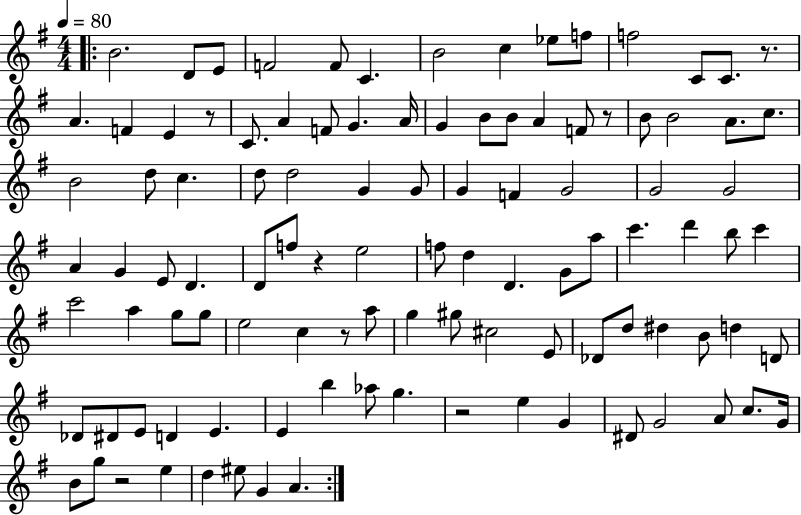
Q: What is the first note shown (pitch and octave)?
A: B4